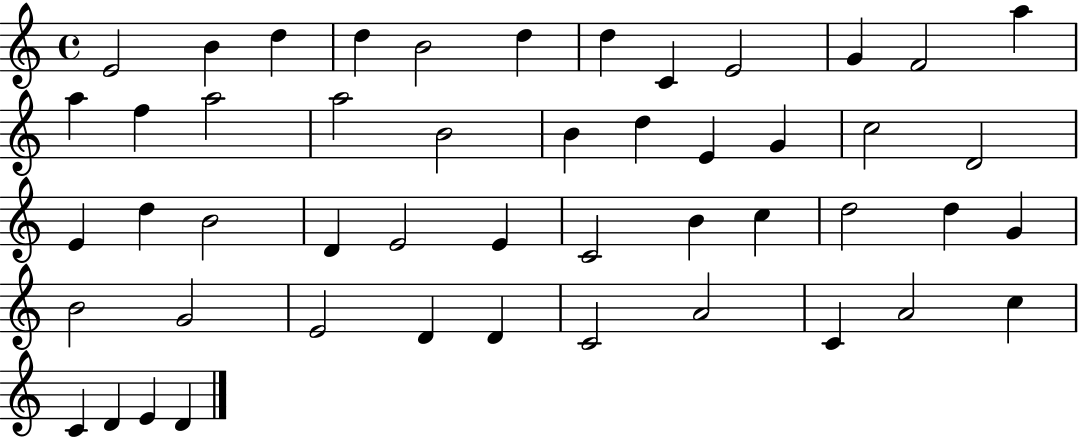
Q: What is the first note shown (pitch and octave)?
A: E4